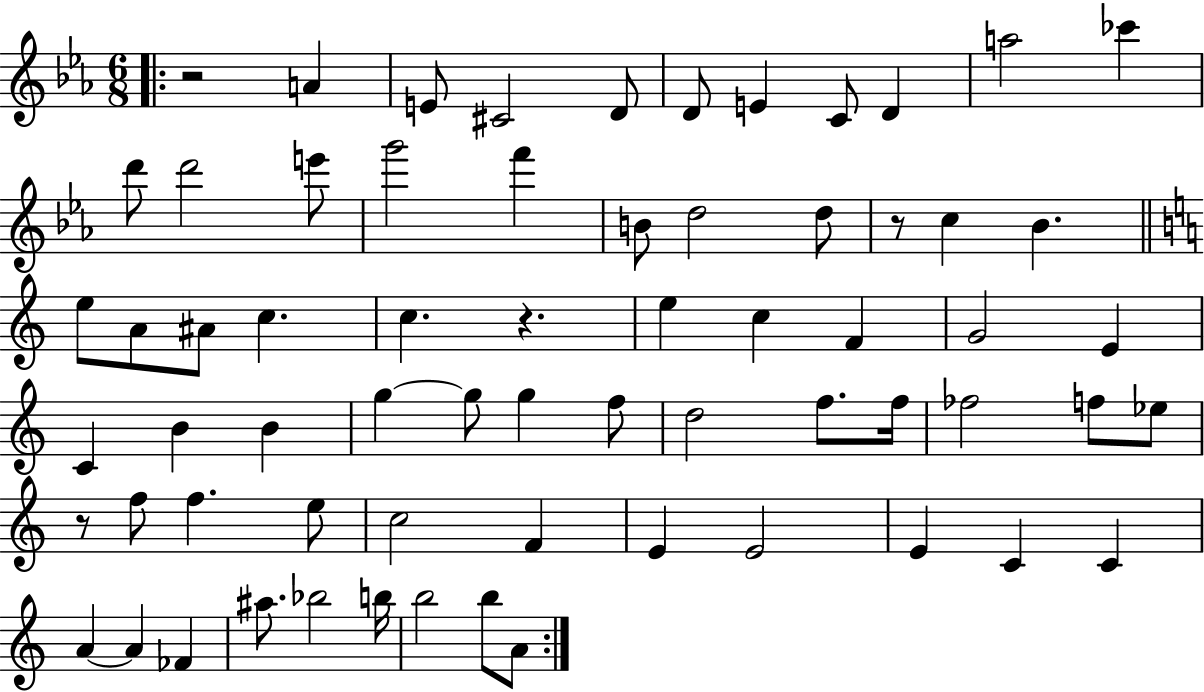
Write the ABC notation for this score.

X:1
T:
M:6/8
L:1/8
K:Eb
|: z4 =A2 | =E ^C4 D | D =E2 C D2 | =a4 _c'2 |
d' d'4 =e' | g'4 f'2 | =B d4 d | z c2 B3 ||
K:C
e A ^A c3 | c3 z3 | e2 c2 F2 | G4 E2 |
C2 B2 B2 | g2- g g2 f | d4 f3/2 f/2 | _f4 =f _e |
z f f3 e | c4 F2 | E2 E4 | E2 C2 C2 |
A2- A2 _F2 | ^a3/2 _b4 =b/2 | b4 b A :|